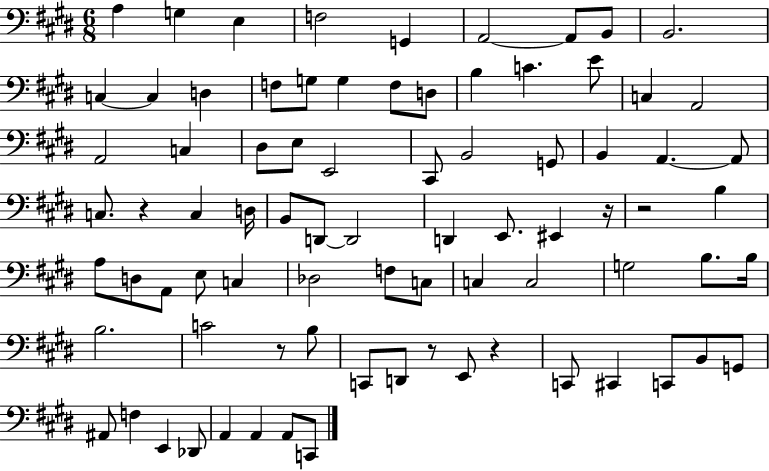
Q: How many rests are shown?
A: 6